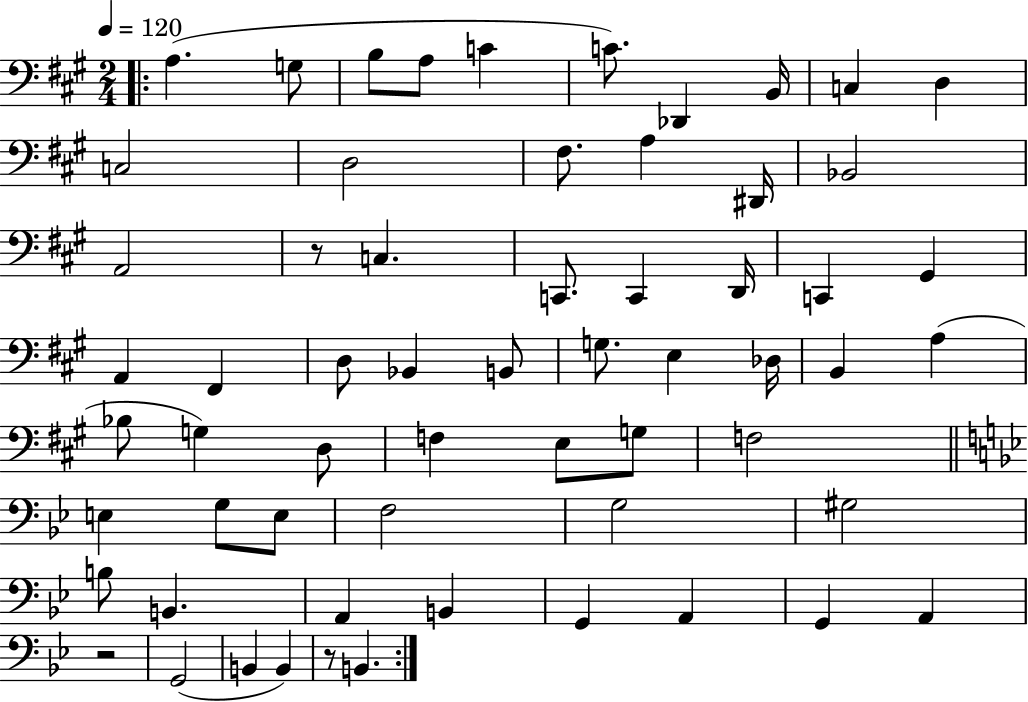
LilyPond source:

{
  \clef bass
  \numericTimeSignature
  \time 2/4
  \key a \major
  \tempo 4 = 120
  \repeat volta 2 { \bar ".|:" a4.( g8 | b8 a8 c'4 | c'8.) des,4 b,16 | c4 d4 | \break c2 | d2 | fis8. a4 dis,16 | bes,2 | \break a,2 | r8 c4. | c,8. c,4 d,16 | c,4 gis,4 | \break a,4 fis,4 | d8 bes,4 b,8 | g8. e4 des16 | b,4 a4( | \break bes8 g4) d8 | f4 e8 g8 | f2 | \bar "||" \break \key bes \major e4 g8 e8 | f2 | g2 | gis2 | \break b8 b,4. | a,4 b,4 | g,4 a,4 | g,4 a,4 | \break r2 | g,2( | b,4 b,4) | r8 b,4. | \break }
}